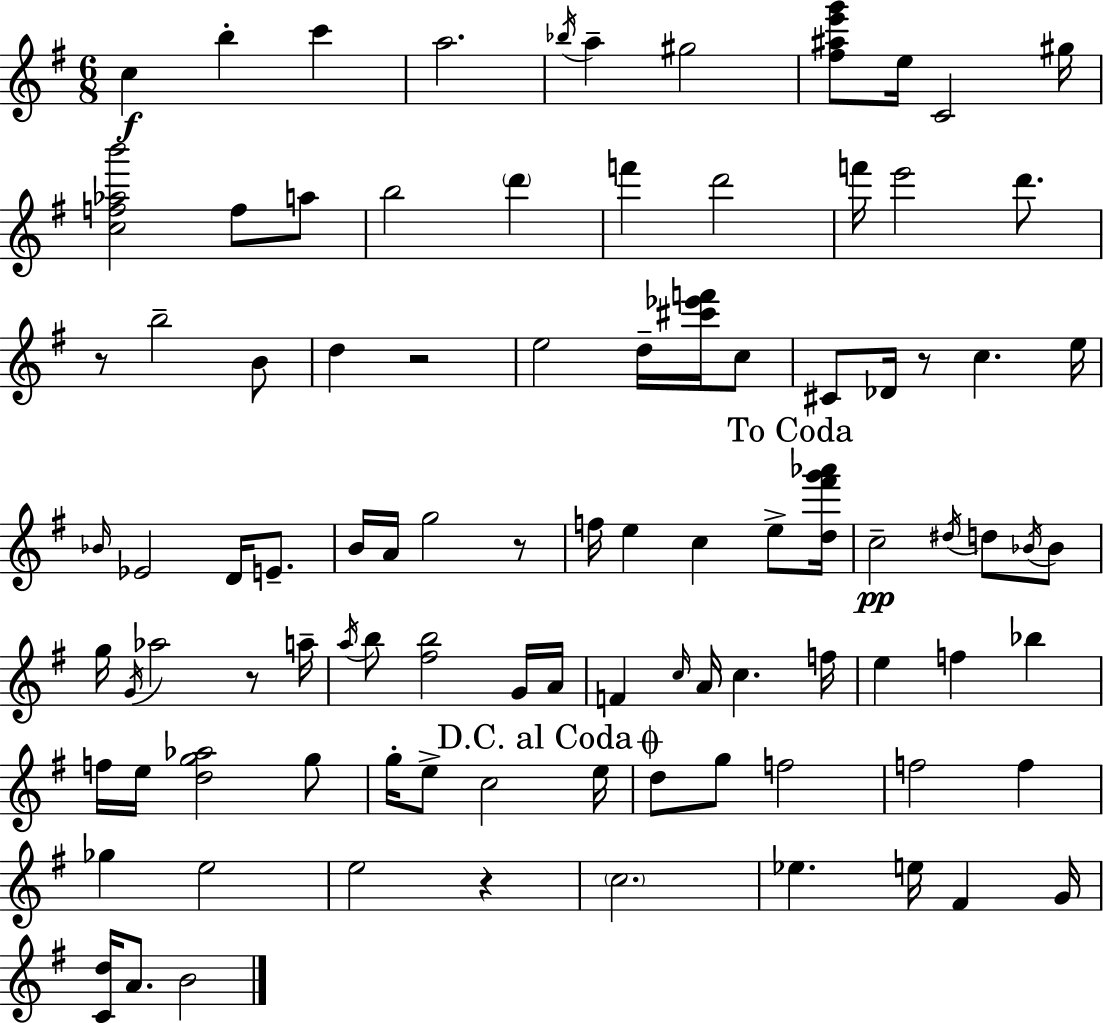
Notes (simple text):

C5/q B5/q C6/q A5/h. {Bb5/s} A5/q G#5/h [F#5,A#5,E6,G6]/e E5/s C4/h G#5/s [C5,F5,Ab5,B6]/h F5/e A5/e B5/h D6/q F6/q D6/h F6/s E6/h D6/e. R/e B5/h B4/e D5/q R/h E5/h D5/s [C#6,Eb6,F6]/s C5/e C#4/e Db4/s R/e C5/q. E5/s {Bb4/s} Eb4/h D4/s E4/e. B4/s A4/s G5/h R/e F5/s E5/q C5/q E5/e [D5,F#6,G6,Ab6]/s C5/h {D#5/s} D5/e {Bb4/s} Bb4/e G5/s {G4/s} Ab5/h R/e A5/s {A5/s} B5/e [F#5,B5]/h G4/s A4/s F4/q {C5/s} A4/s C5/q. F5/s E5/q F5/q Bb5/q F5/s E5/s [D5,G5,Ab5]/h G5/e G5/s E5/e C5/h E5/s D5/e G5/e F5/h F5/h F5/q Gb5/q E5/h E5/h R/q C5/h. Eb5/q. E5/s F#4/q G4/s [C4,D5]/s A4/e. B4/h